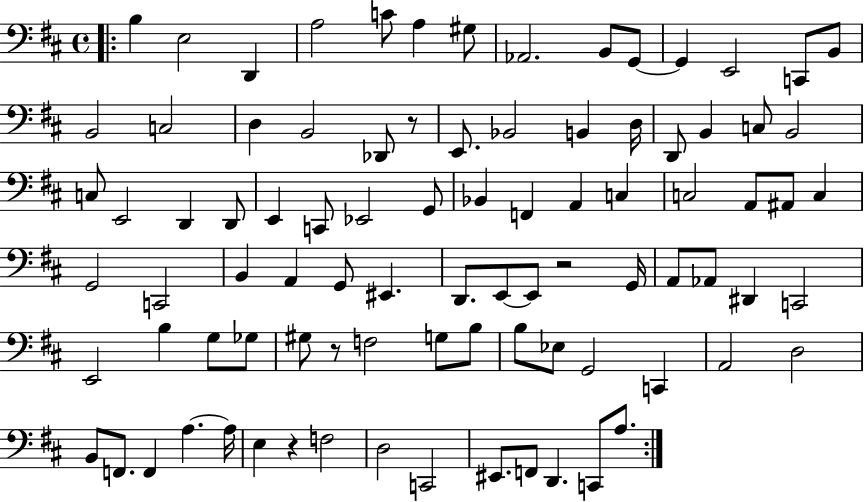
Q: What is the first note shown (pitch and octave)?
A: B3